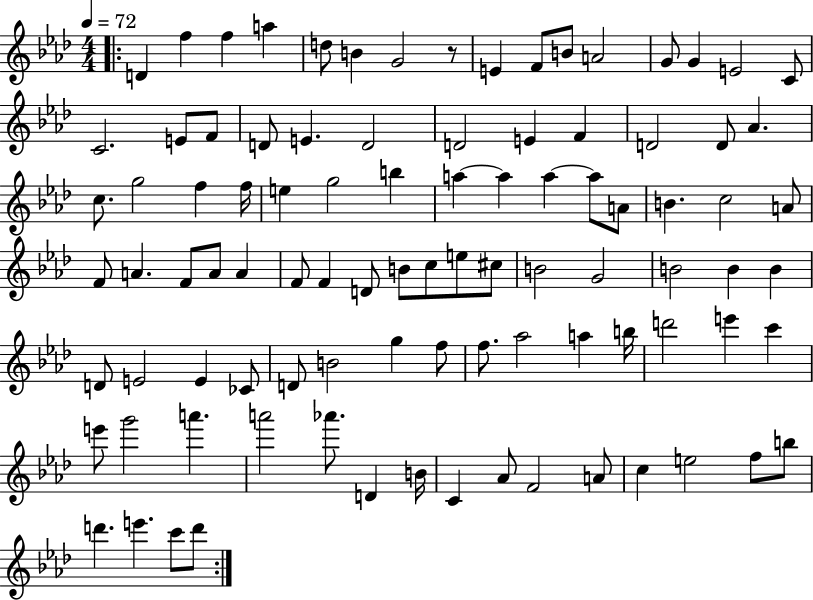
D4/q F5/q F5/q A5/q D5/e B4/q G4/h R/e E4/q F4/e B4/e A4/h G4/e G4/q E4/h C4/e C4/h. E4/e F4/e D4/e E4/q. D4/h D4/h E4/q F4/q D4/h D4/e Ab4/q. C5/e. G5/h F5/q F5/s E5/q G5/h B5/q A5/q A5/q A5/q A5/e A4/e B4/q. C5/h A4/e F4/e A4/q. F4/e A4/e A4/q F4/e F4/q D4/e B4/e C5/e E5/e C#5/e B4/h G4/h B4/h B4/q B4/q D4/e E4/h E4/q Cb4/e D4/e B4/h G5/q F5/e F5/e. Ab5/h A5/q B5/s D6/h E6/q C6/q E6/e G6/h A6/q. A6/h Ab6/e. D4/q B4/s C4/q Ab4/e F4/h A4/e C5/q E5/h F5/e B5/e D6/q. E6/q. C6/e D6/e